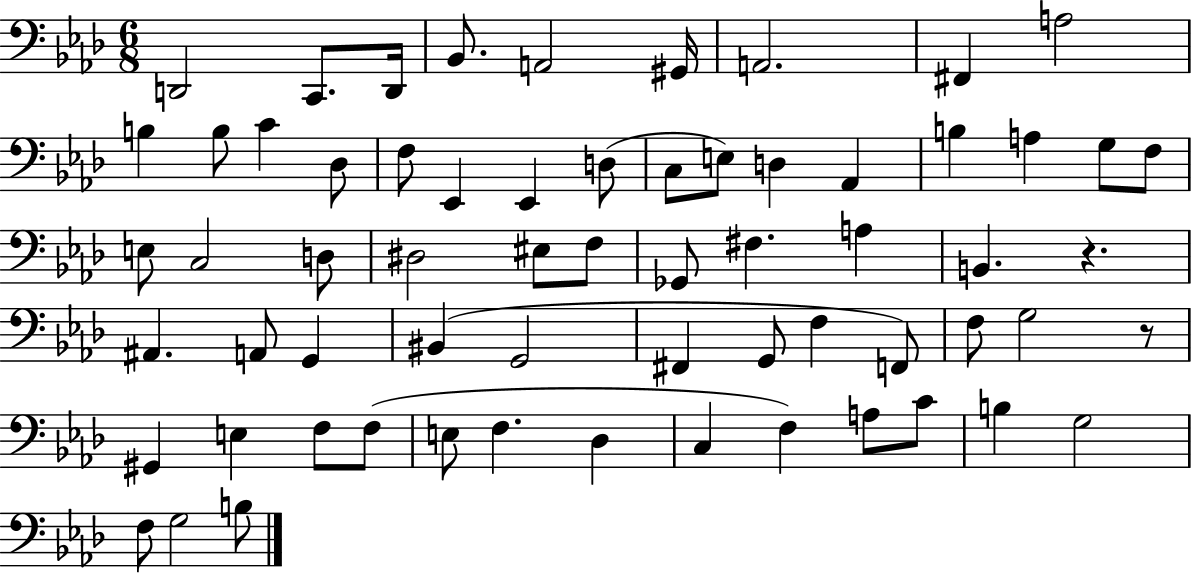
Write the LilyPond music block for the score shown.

{
  \clef bass
  \numericTimeSignature
  \time 6/8
  \key aes \major
  d,2 c,8. d,16 | bes,8. a,2 gis,16 | a,2. | fis,4 a2 | \break b4 b8 c'4 des8 | f8 ees,4 ees,4 d8( | c8 e8) d4 aes,4 | b4 a4 g8 f8 | \break e8 c2 d8 | dis2 eis8 f8 | ges,8 fis4. a4 | b,4. r4. | \break ais,4. a,8 g,4 | bis,4( g,2 | fis,4 g,8 f4 f,8) | f8 g2 r8 | \break gis,4 e4 f8 f8( | e8 f4. des4 | c4 f4) a8 c'8 | b4 g2 | \break f8 g2 b8 | \bar "|."
}